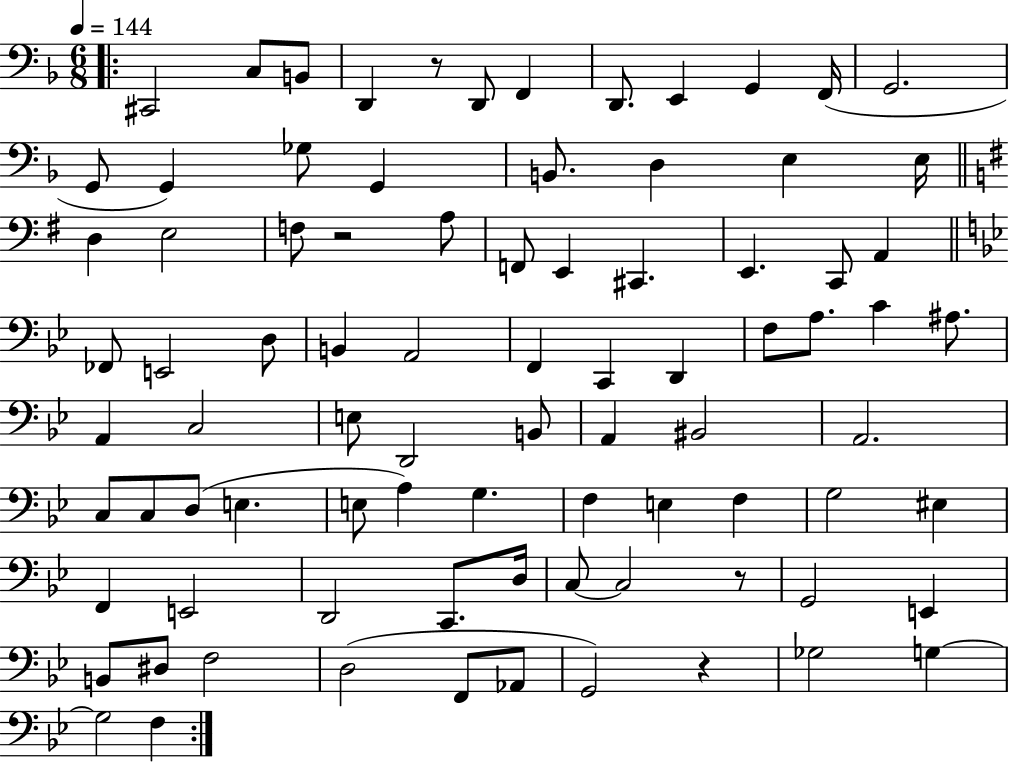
{
  \clef bass
  \numericTimeSignature
  \time 6/8
  \key f \major
  \tempo 4 = 144
  \repeat volta 2 { \bar ".|:" cis,2 c8 b,8 | d,4 r8 d,8 f,4 | d,8. e,4 g,4 f,16( | g,2. | \break g,8 g,4) ges8 g,4 | b,8. d4 e4 e16 | \bar "||" \break \key e \minor d4 e2 | f8 r2 a8 | f,8 e,4 cis,4. | e,4. c,8 a,4 | \break \bar "||" \break \key g \minor fes,8 e,2 d8 | b,4 a,2 | f,4 c,4 d,4 | f8 a8. c'4 ais8. | \break a,4 c2 | e8 d,2 b,8 | a,4 bis,2 | a,2. | \break c8 c8 d8( e4. | e8 a4) g4. | f4 e4 f4 | g2 eis4 | \break f,4 e,2 | d,2 c,8. d16 | c8~ c2 r8 | g,2 e,4 | \break b,8 dis8 f2 | d2( f,8 aes,8 | g,2) r4 | ges2 g4~ | \break g2 f4 | }
}